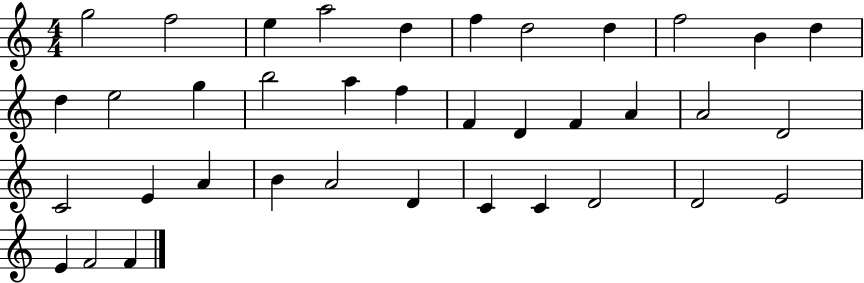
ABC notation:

X:1
T:
M:4/4
L:1/8
K:C
g4 f4 | e2 a4 d2 | f2 d4 d2 | f4 B2 d2 |
d2 e4 g2 | b4 a2 f2 | F2 D2 F2 A2 | A4 D4 |
C4 E2 A2 | B2 A4 D2 | C2 C2 D4 | D4 E4 |
E2 F4 F2 |]